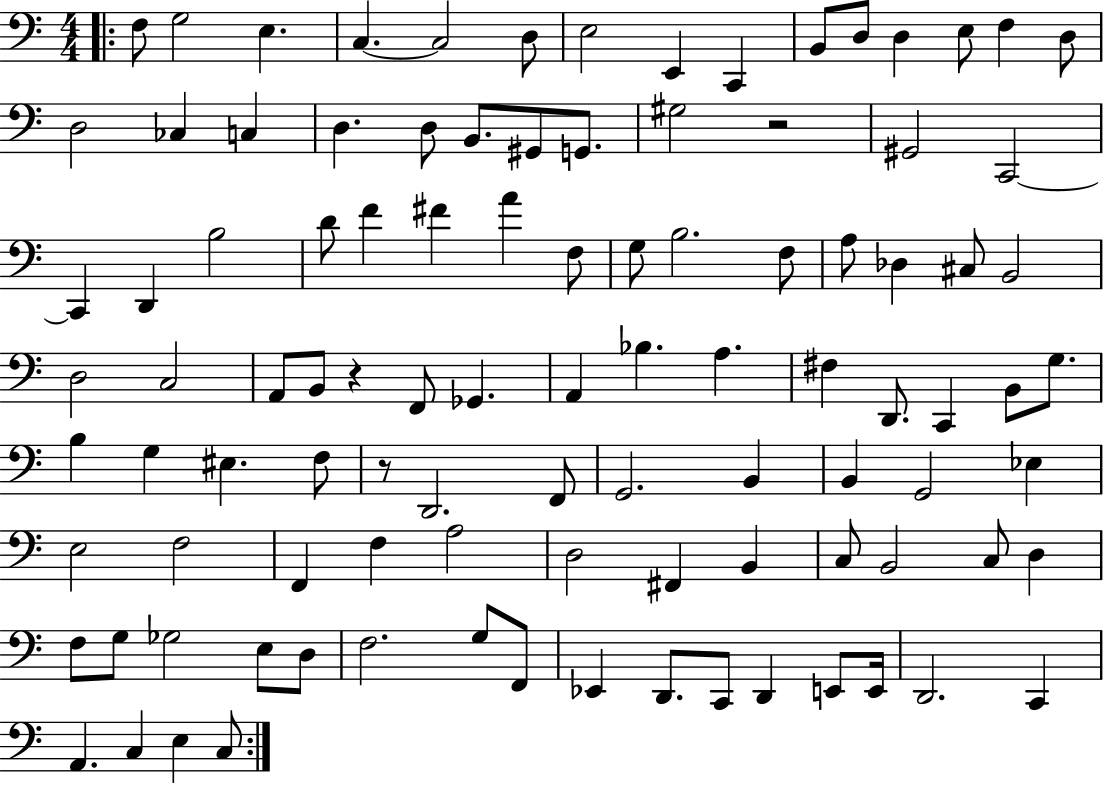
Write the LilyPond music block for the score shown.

{
  \clef bass
  \numericTimeSignature
  \time 4/4
  \key c \major
  \repeat volta 2 { \bar ".|:" f8 g2 e4. | c4.~ c2 d8 | e2 e,4 c,4 | b,8 d8 d4 e8 f4 d8 | \break d2 ces4 c4 | d4. d8 b,8. gis,8 g,8. | gis2 r2 | gis,2 c,2~ | \break c,4 d,4 b2 | d'8 f'4 fis'4 a'4 f8 | g8 b2. f8 | a8 des4 cis8 b,2 | \break d2 c2 | a,8 b,8 r4 f,8 ges,4. | a,4 bes4. a4. | fis4 d,8. c,4 b,8 g8. | \break b4 g4 eis4. f8 | r8 d,2. f,8 | g,2. b,4 | b,4 g,2 ees4 | \break e2 f2 | f,4 f4 a2 | d2 fis,4 b,4 | c8 b,2 c8 d4 | \break f8 g8 ges2 e8 d8 | f2. g8 f,8 | ees,4 d,8. c,8 d,4 e,8 e,16 | d,2. c,4 | \break a,4. c4 e4 c8 | }
}